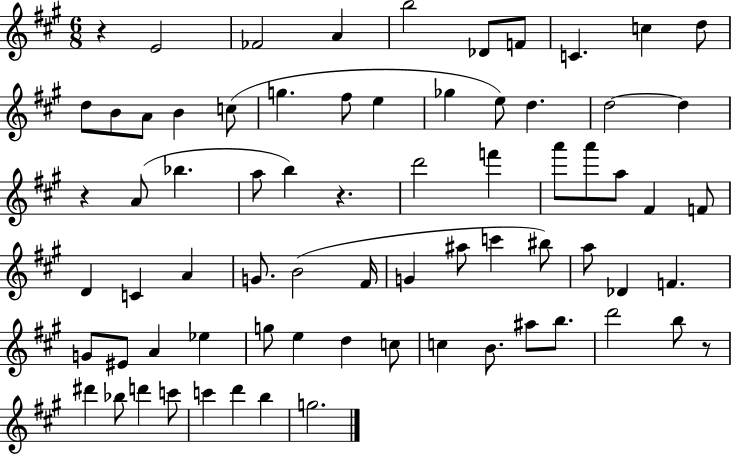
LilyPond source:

{
  \clef treble
  \numericTimeSignature
  \time 6/8
  \key a \major
  r4 e'2 | fes'2 a'4 | b''2 des'8 f'8 | c'4. c''4 d''8 | \break d''8 b'8 a'8 b'4 c''8( | g''4. fis''8 e''4 | ges''4 e''8) d''4. | d''2~ d''4 | \break r4 a'8( bes''4. | a''8 b''4) r4. | d'''2 f'''4 | a'''8 a'''8 a''8 fis'4 f'8 | \break d'4 c'4 a'4 | g'8. b'2( fis'16 | g'4 ais''8 c'''4 bis''8) | a''8 des'4 f'4. | \break g'8 eis'8 a'4 ees''4 | g''8 e''4 d''4 c''8 | c''4 b'8. ais''8 b''8. | d'''2 b''8 r8 | \break dis'''4 bes''8 d'''4 c'''8 | c'''4 d'''4 b''4 | g''2. | \bar "|."
}